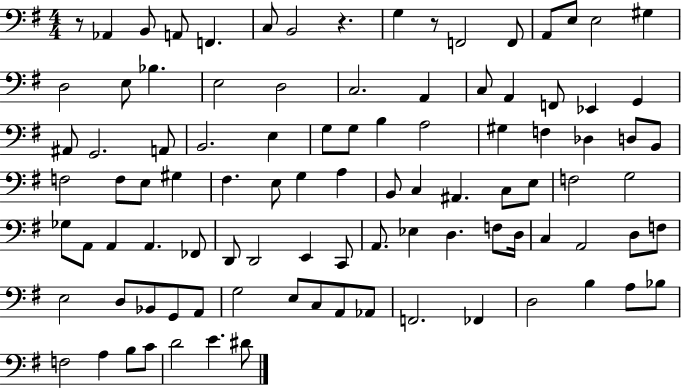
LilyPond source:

{
  \clef bass
  \numericTimeSignature
  \time 4/4
  \key g \major
  r8 aes,4 b,8 a,8 f,4. | c8 b,2 r4. | g4 r8 f,2 f,8 | a,8 e8 e2 gis4 | \break d2 e8 bes4. | e2 d2 | c2. a,4 | c8 a,4 f,8 ees,4 g,4 | \break ais,8 g,2. a,8 | b,2. e4 | g8 g8 b4 a2 | gis4 f4 des4 d8 b,8 | \break f2 f8 e8 gis4 | fis4. e8 g4 a4 | b,8 c4 ais,4. c8 e8 | f2 g2 | \break ges8 a,8 a,4 a,4. fes,8 | d,8 d,2 e,4 c,8 | a,8. ees4 d4. f8 d16 | c4 a,2 d8 f8 | \break e2 d8 bes,8 g,8 a,8 | g2 e8 c8 a,8 aes,8 | f,2. fes,4 | d2 b4 a8 bes8 | \break f2 a4 b8 c'8 | d'2 e'4. dis'8 | \bar "|."
}